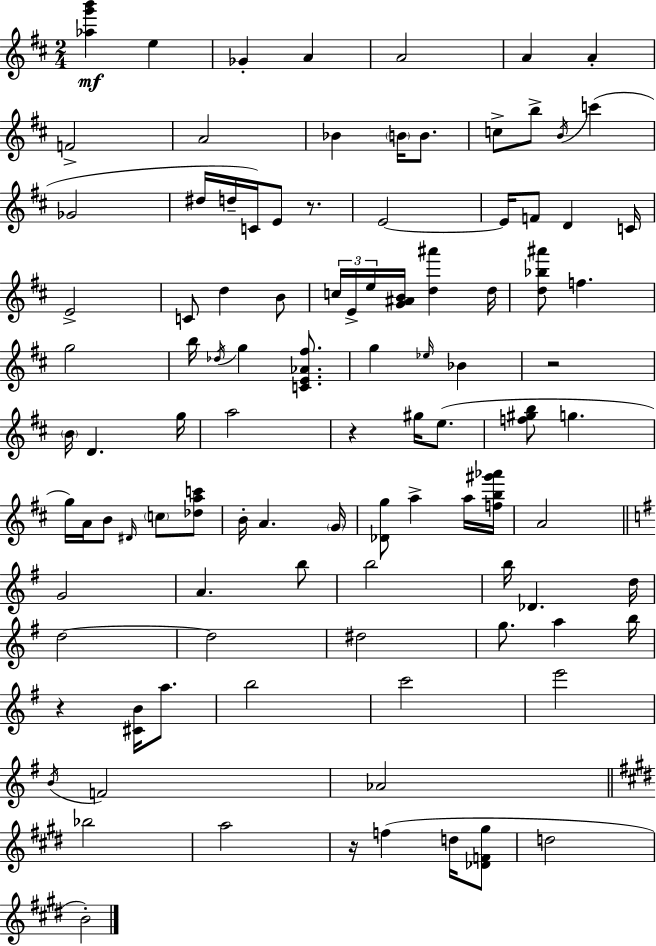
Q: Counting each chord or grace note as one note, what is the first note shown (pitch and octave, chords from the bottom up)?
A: [Ab5,G6,B6]